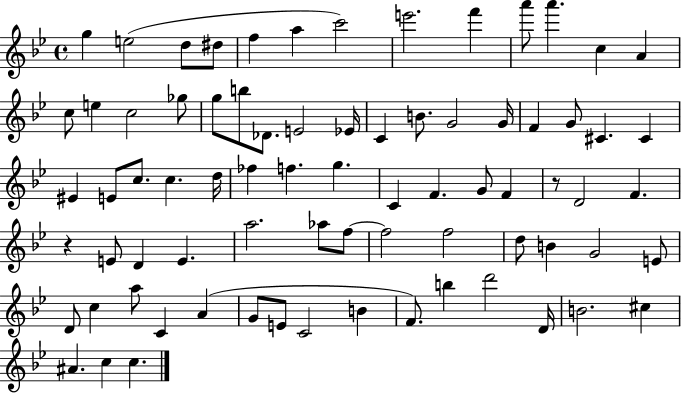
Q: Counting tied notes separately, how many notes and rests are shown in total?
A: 76